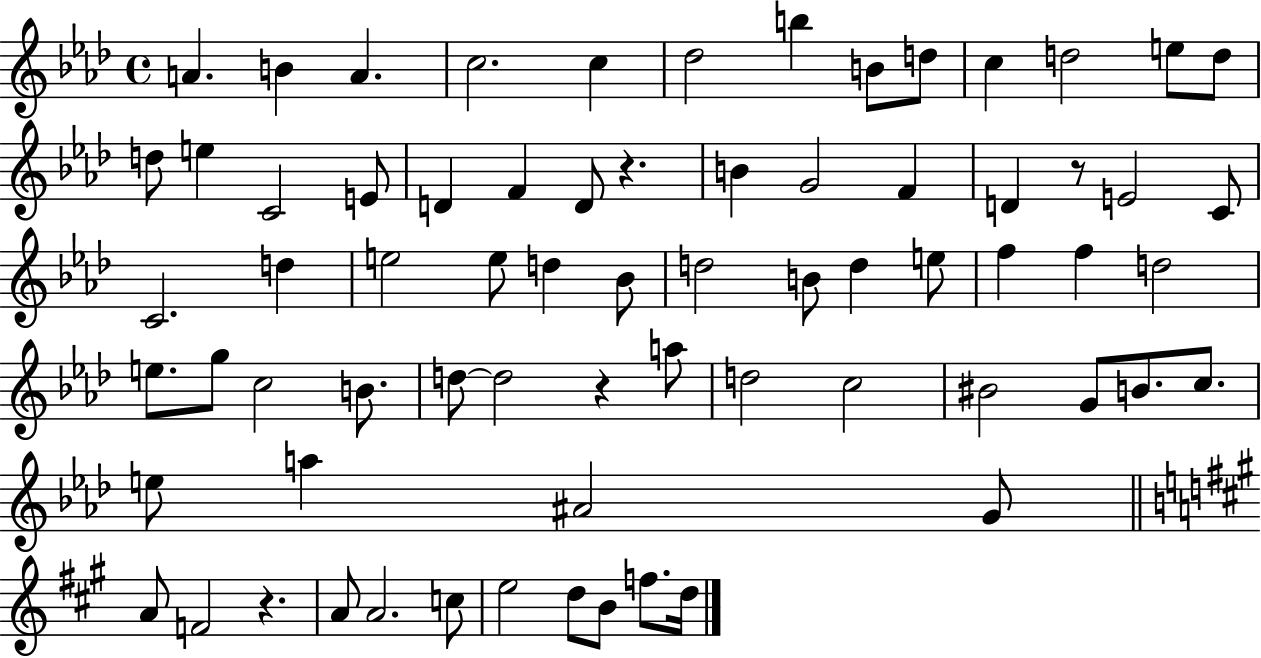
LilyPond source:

{
  \clef treble
  \time 4/4
  \defaultTimeSignature
  \key aes \major
  a'4. b'4 a'4. | c''2. c''4 | des''2 b''4 b'8 d''8 | c''4 d''2 e''8 d''8 | \break d''8 e''4 c'2 e'8 | d'4 f'4 d'8 r4. | b'4 g'2 f'4 | d'4 r8 e'2 c'8 | \break c'2. d''4 | e''2 e''8 d''4 bes'8 | d''2 b'8 d''4 e''8 | f''4 f''4 d''2 | \break e''8. g''8 c''2 b'8. | d''8~ d''2 r4 a''8 | d''2 c''2 | bis'2 g'8 b'8. c''8. | \break e''8 a''4 ais'2 g'8 | \bar "||" \break \key a \major a'8 f'2 r4. | a'8 a'2. c''8 | e''2 d''8 b'8 f''8. d''16 | \bar "|."
}